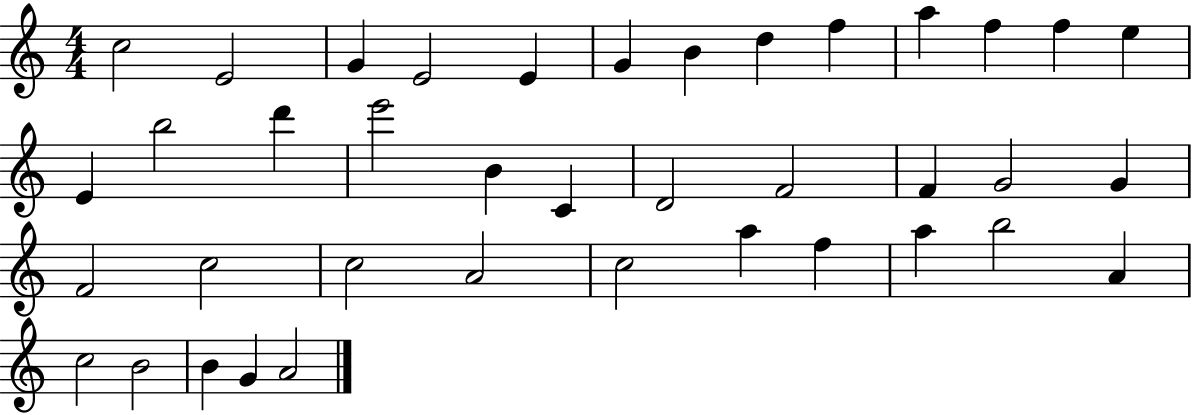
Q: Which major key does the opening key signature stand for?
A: C major